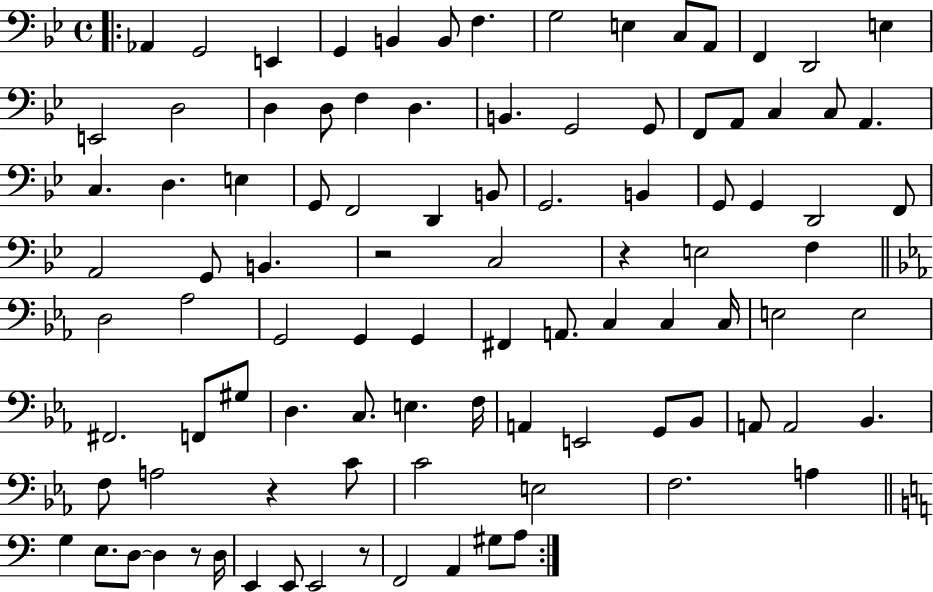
Ab2/q G2/h E2/q G2/q B2/q B2/e F3/q. G3/h E3/q C3/e A2/e F2/q D2/h E3/q E2/h D3/h D3/q D3/e F3/q D3/q. B2/q. G2/h G2/e F2/e A2/e C3/q C3/e A2/q. C3/q. D3/q. E3/q G2/e F2/h D2/q B2/e G2/h. B2/q G2/e G2/q D2/h F2/e A2/h G2/e B2/q. R/h C3/h R/q E3/h F3/q D3/h Ab3/h G2/h G2/q G2/q F#2/q A2/e. C3/q C3/q C3/s E3/h E3/h F#2/h. F2/e G#3/e D3/q. C3/e. E3/q. F3/s A2/q E2/h G2/e Bb2/e A2/e A2/h Bb2/q. F3/e A3/h R/q C4/e C4/h E3/h F3/h. A3/q G3/q E3/e. D3/e D3/q R/e D3/s E2/q E2/e E2/h R/e F2/h A2/q G#3/e A3/e